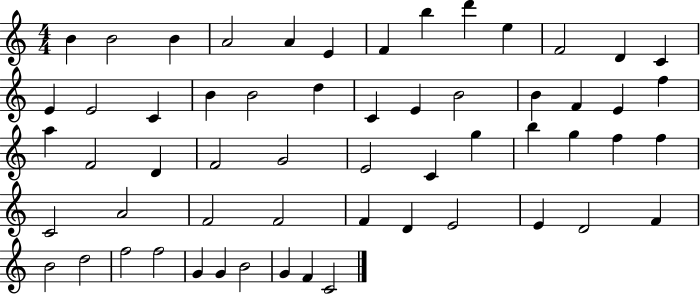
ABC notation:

X:1
T:
M:4/4
L:1/8
K:C
B2 B4 B2 | A4 A2 E2 | F2 b2 d'2 e2 | F4 D2 C2 |
E2 E4 C2 | B2 B4 d2 | C2 E2 B4 | B2 F2 E2 f2 |
a2 F4 D2 | F4 G4 | E4 C2 g2 | b2 g2 f2 f2 |
C4 A4 | F4 F4 | F2 D2 E4 | E2 D4 F2 |
B4 d4 | f4 f4 | G2 G2 B4 | G2 F2 C4 |]